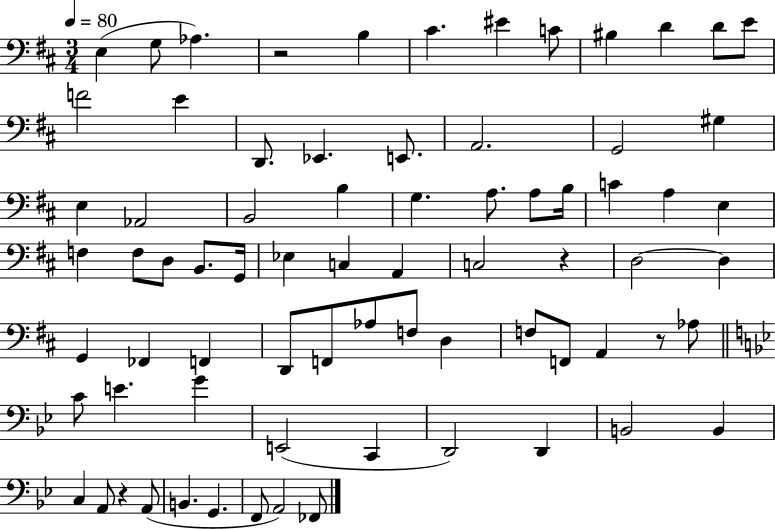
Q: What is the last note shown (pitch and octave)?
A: Fb2